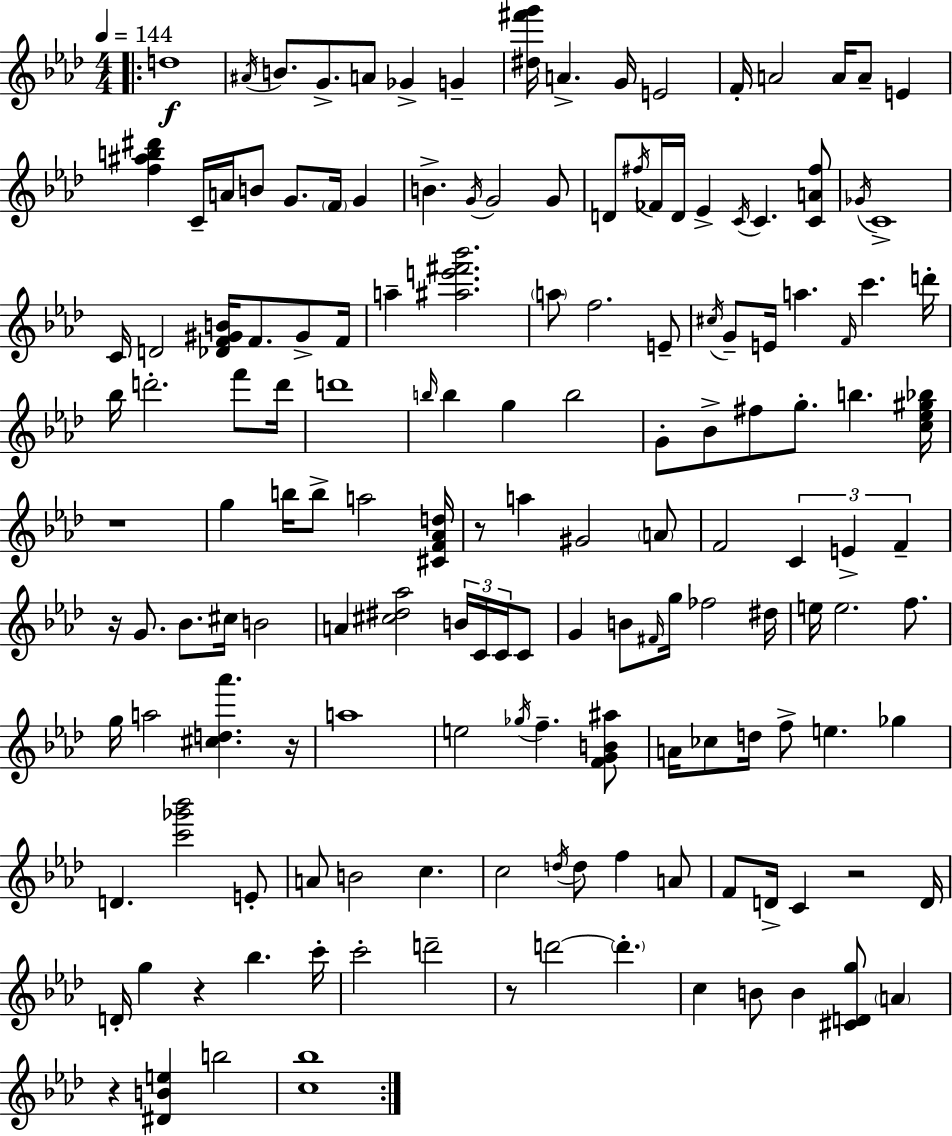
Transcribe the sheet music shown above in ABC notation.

X:1
T:
M:4/4
L:1/8
Q:1/4=144
K:Ab
|: !f!=d8 | {/^A/2} =B3/2 !accent!G3/2 =A !accent!_G2 !tenuto!=G2 | [^d^f'g']/2 !accent!=A3 G/2 =E4 | .F/2 =A4 =A/2 !tenuto!=A =E2 |
[f^a=b^d']2 !tenuto!C/2 =A/2 =B G3/2 F/2 G2 | !accent!=B3 {/G/2} G4 G | =D {/^f/2} _F/2 =D/2 !accent!E2 {/C/2} C3 [C=A^f] | {/_G/2} !accent!C8 |
C/2 =D4 [_DF^G=B]/2 F3/2 !accent!^G F/2 | !tenuto!=a2 [^a=e'^f'b']6 | =a f6 !tenuto!=E | {/^c/2} !tenuto!G =E/2 =a3 {F/2} =c'3 .=d'/2 |
b/2 .=d'6 f' =d'/2 | =d'8 | {=b/2} =b2 g2 =b4 | .G !accent!B ^f .g3/2 =b3 [ce^g_b]/2 |
z8 | g2 =b/2 !accent!=b =a4 [^CF_A=d]/2 | z =a2 ^G4 =A | F4 (3C2 !accent!=E2 !tenuto!F2 |
z/2 G3/2 B3/2 ^c/2 =B4 | =A2 [^c^d_a]4 (3=B/2 =C/2 =C/2 =C | G2 =B {^F/2} g/2 _f4 ^d/2 | =e/2 =e6 f3/2 |
g/2 =a4 [^c=d_a']3 z/2 | =a8 | =e4 {/_g/2} !tenuto!f3 [F=G=B^a] | =A/2 _c =d/2 !accent!f =e3 _g2 |
=D3 [c'_g'b']4 .=E | =A =B4 c3 | c4 {/=d/2} =d f2 =A | F !accent!=D/2 C2 z4 =D/2 |
.=D/2 g2 z2 b3 .c'/2 | .c'4 !tenuto!=d'4 | z =d'4- .=d'3 | c2 =B =B2 [^C=Dg] =A2 |
z2 [^D=B=e]2 =b4 | [cb]8 :|